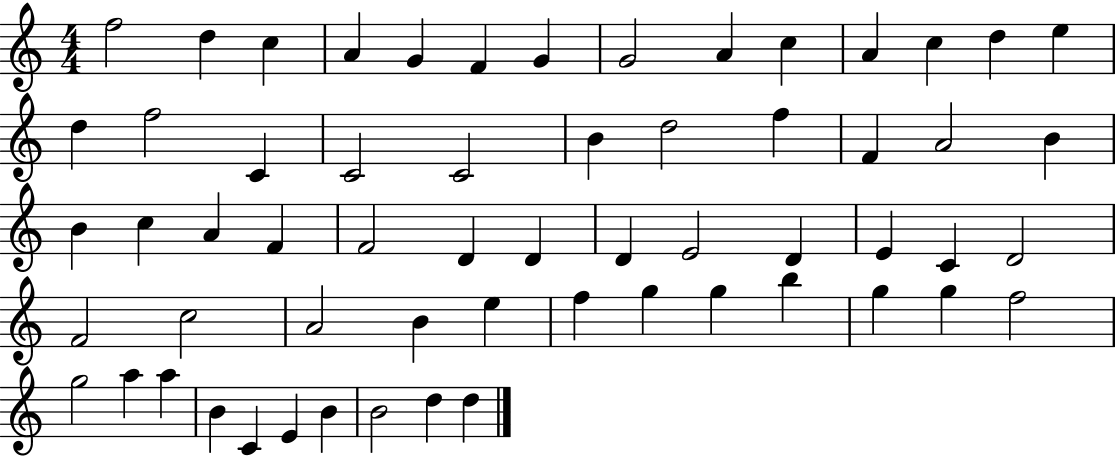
X:1
T:
M:4/4
L:1/8
K:C
f4 d2 c2 | A2 G2 F2 G2 | G4 A2 c2 | A2 c2 d2 e2 |
d2 f4 C2 | C4 C4 | B2 d4 f2 | F2 A4 B2 |
B2 c2 A2 F2 | F4 D2 D2 | D2 E4 D2 | E2 C2 D4 |
F4 c4 | A4 B2 e2 | f2 g2 g2 b2 | g2 g2 f4 |
g4 a2 a2 | B2 C2 E2 B2 | B4 d2 d2 |]